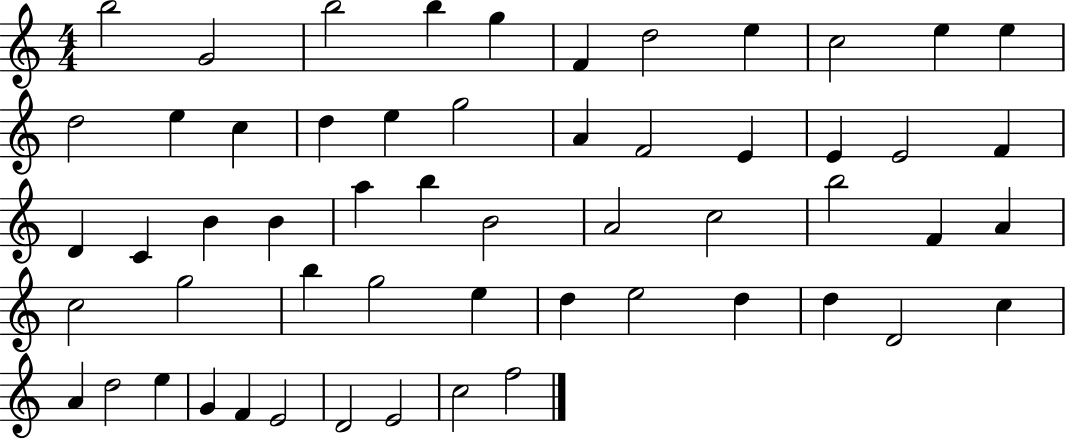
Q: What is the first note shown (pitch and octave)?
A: B5